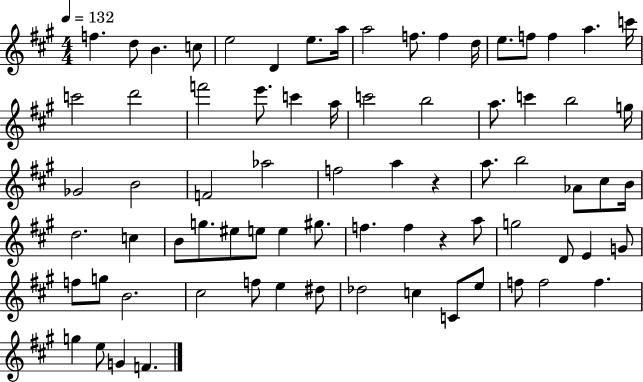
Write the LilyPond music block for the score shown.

{
  \clef treble
  \numericTimeSignature
  \time 4/4
  \key a \major
  \tempo 4 = 132
  f''4. d''8 b'4. c''8 | e''2 d'4 e''8. a''16 | a''2 f''8. f''4 d''16 | e''8. f''8 f''4 a''4. c'''16 | \break c'''2 d'''2 | f'''2 e'''8. c'''4 a''16 | c'''2 b''2 | a''8. c'''4 b''2 g''16 | \break ges'2 b'2 | f'2 aes''2 | f''2 a''4 r4 | a''8. b''2 aes'8 cis''8 b'16 | \break d''2. c''4 | b'8 g''8. eis''8 e''8 e''4 gis''8. | f''4. f''4 r4 a''8 | g''2 d'8 e'4 g'8 | \break f''8 g''8 b'2. | cis''2 f''8 e''4 dis''8 | des''2 c''4 c'8 e''8 | f''8 f''2 f''4. | \break g''4 e''8 g'4 f'4. | \bar "|."
}